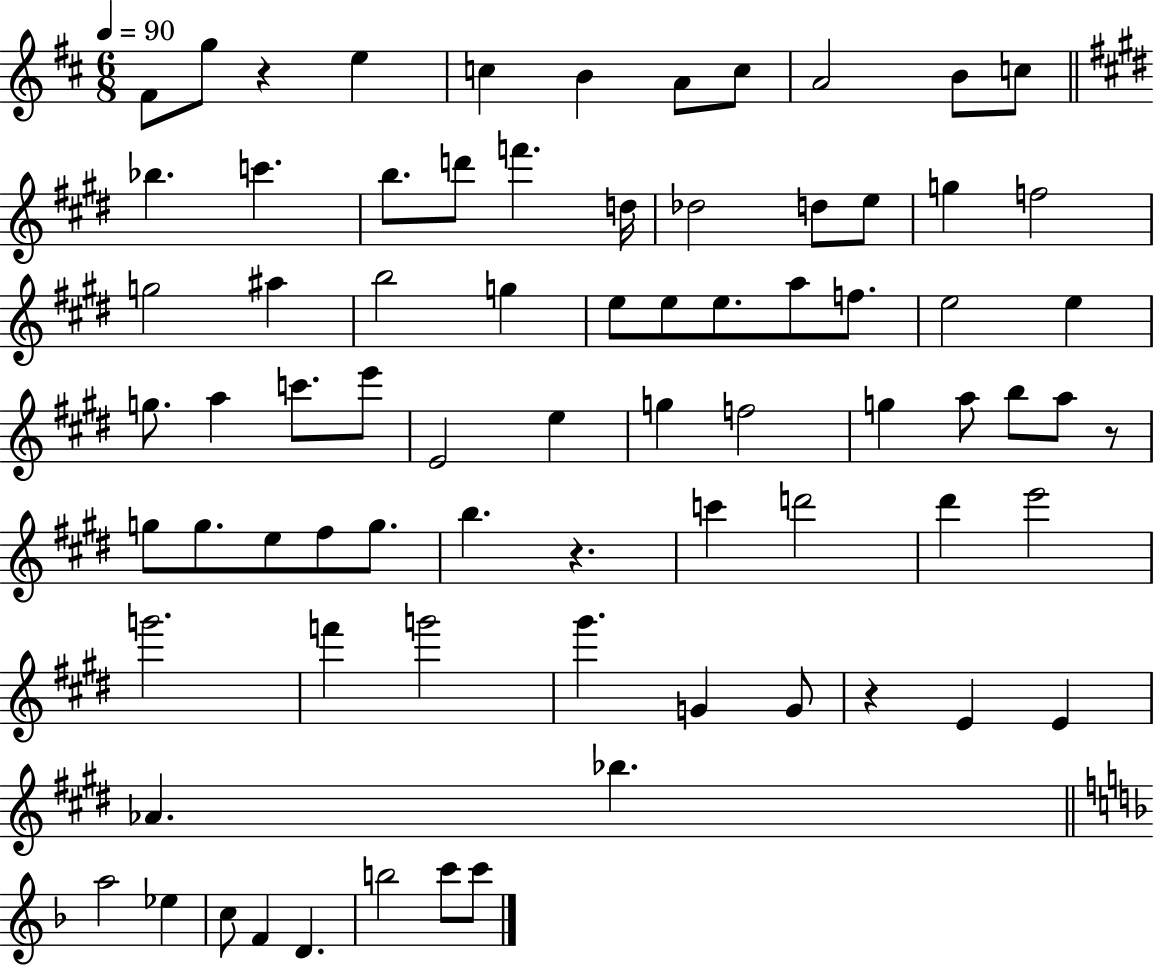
X:1
T:
M:6/8
L:1/8
Q:1/4=90
K:D
F g z2 e2 | =c2 B2 A =c | A4 B =c ||
K:E
_b3 =c'3 | b3/2 =d' =f'3 =d/2 | _d4 =d e | =g2 =f4 |
=g4 ^a2 | b4 =g2 | e e e3/2 a =f3/2 | e4 e2 |
=g3/2 a2 =c'3/2 e' | E4 e2 | =g2 =f4 | =g2 a b a z |
=g =g3/2 e f =g3/2 | b3 z3 | =c'2 =d'4 | d'2 e'4 |
=g'6 | =f'2 =g'4 | g'3 =G2 =G | z2 E2 E2 |
_A3 _b3 ||
K:F
a4 _e2 | c F2 D3 | =b4 c' c' |]